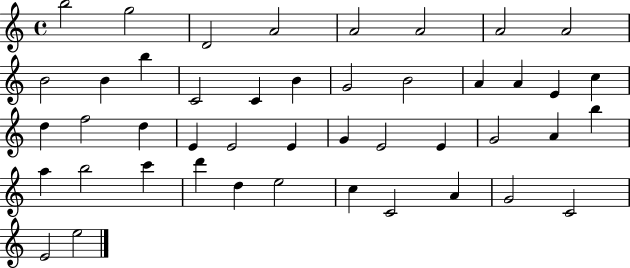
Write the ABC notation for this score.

X:1
T:
M:C
L:1/8
K:C
b4 g4 | D4 A4 | A4 A4 | A4 A4 |
B4 B2 b2 | C4 C2 B2 | G4 B4 | A2 A2 E2 c2 |
d2 f4 d2 | E2 E4 E2 | G2 E4 E2 | G4 A2 b2 |
a2 b4 c'2 | d'2 d2 e4 | c2 C4 A2 | G4 C4 |
E4 e4 |]